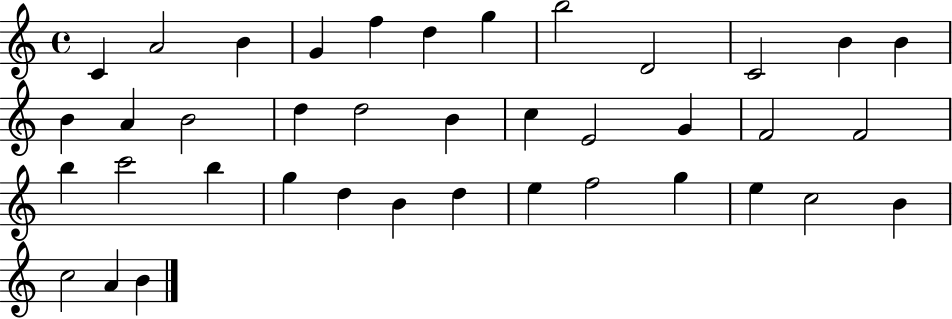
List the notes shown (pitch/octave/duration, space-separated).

C4/q A4/h B4/q G4/q F5/q D5/q G5/q B5/h D4/h C4/h B4/q B4/q B4/q A4/q B4/h D5/q D5/h B4/q C5/q E4/h G4/q F4/h F4/h B5/q C6/h B5/q G5/q D5/q B4/q D5/q E5/q F5/h G5/q E5/q C5/h B4/q C5/h A4/q B4/q